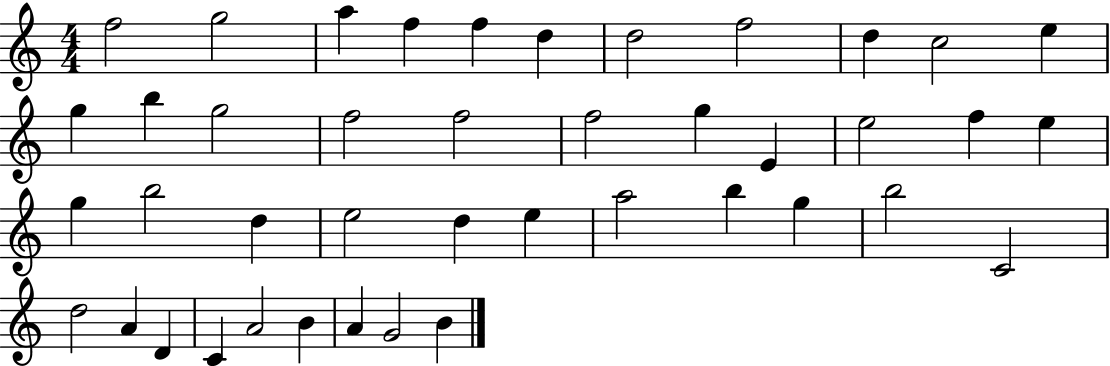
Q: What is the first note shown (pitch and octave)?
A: F5